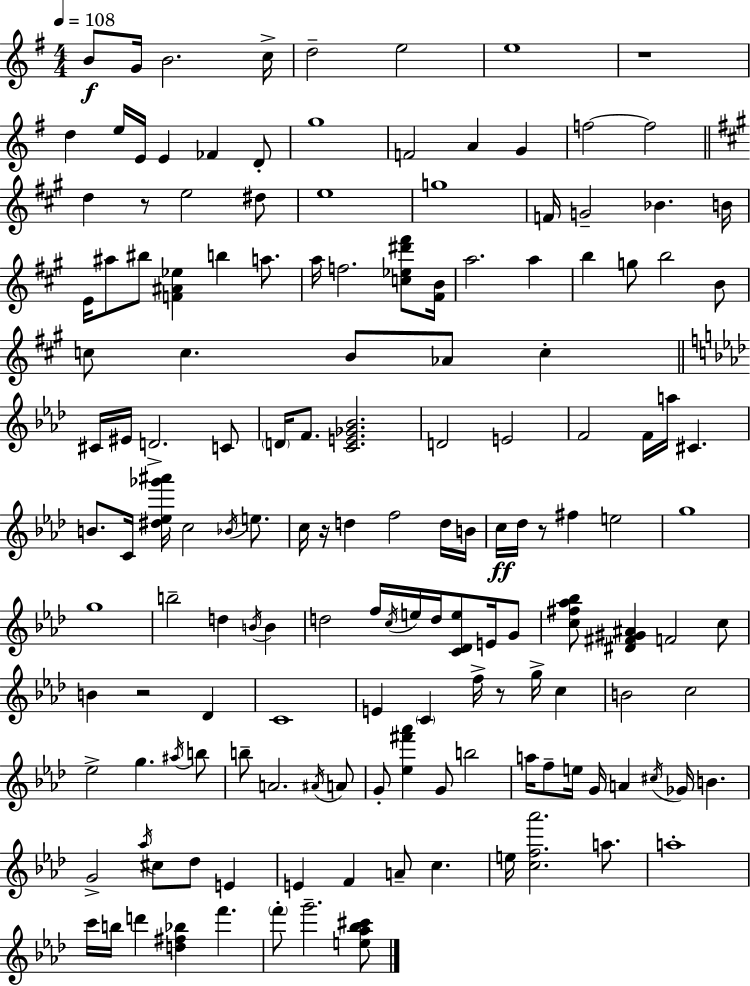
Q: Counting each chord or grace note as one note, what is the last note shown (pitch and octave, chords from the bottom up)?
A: [E5,Ab5,Bb5,C#6]